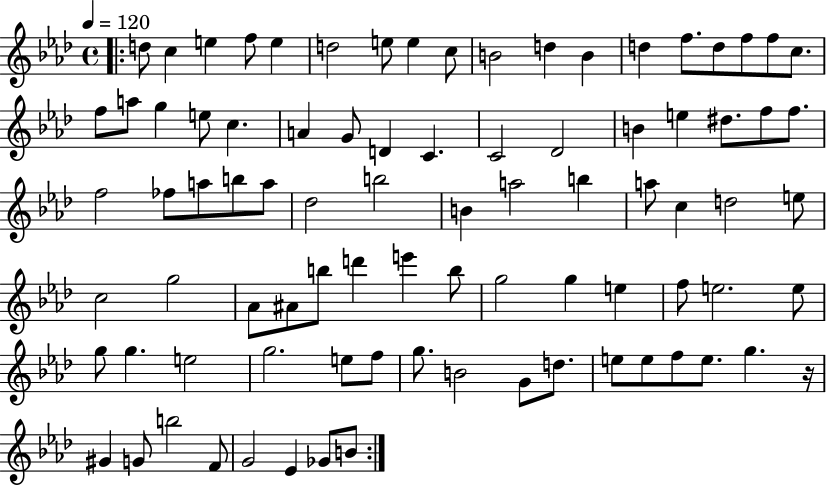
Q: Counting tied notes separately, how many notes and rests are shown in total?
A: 86